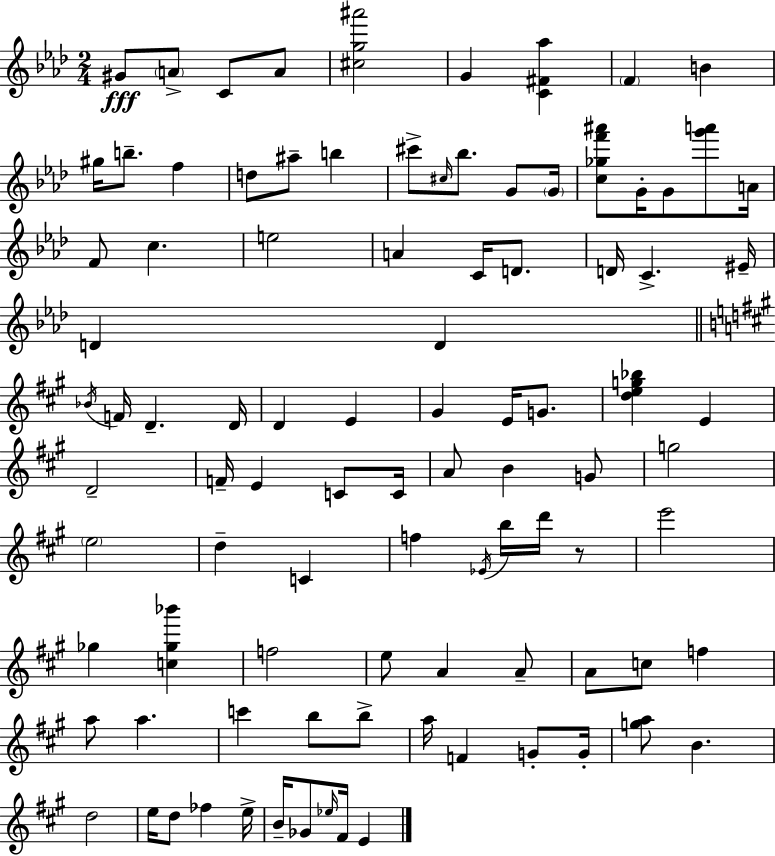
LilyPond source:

{
  \clef treble
  \numericTimeSignature
  \time 2/4
  \key f \minor
  gis'8\fff \parenthesize a'8-> c'8 a'8 | <cis'' g'' ais'''>2 | g'4 <c' fis' aes''>4 | \parenthesize f'4 b'4 | \break gis''16 b''8.-- f''4 | d''8 ais''8-- b''4 | cis'''8-> \grace { cis''16 } bes''8. g'8 \parenthesize g'16 | <c'' ges'' f''' ais'''>8 g'16-. g'8 <g''' a'''>8 a'16 | \break f'8 c''4. | e''2 | a'4 c'16 d'8. | d'16 c'4.-> eis'16-- | \break d'4 d'4 | \bar "||" \break \key a \major \acciaccatura { bes'16 } f'16 d'4.-- d'16 | d'4 e'4 | gis'4 e'16 g'8. | <d'' e'' g'' bes''>4 e'4 | \break d'2-- | f'16-- e'4 c'8 c'16 | a'8 b'4 g'8 | g''2 | \break \parenthesize e''2 | d''4-- c'4 | f''4 \acciaccatura { ees'16 } b''16 d'''16 r8 | e'''2 | \break ges''4 <c'' ges'' bes'''>4 | f''2 | e''8 a'4 a'8-- | a'8 c''8 f''4 | \break a''8 a''4. | c'''4 b''8 b''8-> | a''16 f'4 g'8-. g'16-. | <g'' a''>8 b'4. | \break d''2 | e''16 d''8 fes''4 e''16-> | b'16-- ges'8 \grace { ees''16 } fis'16 e'4 | \bar "|."
}